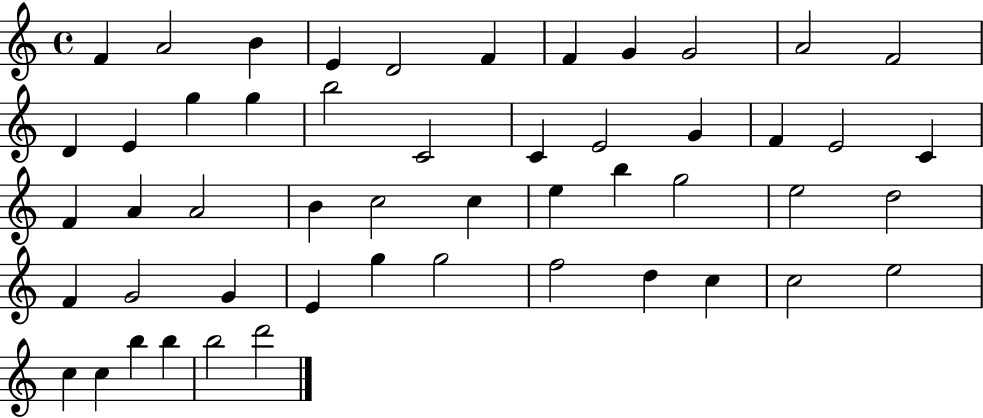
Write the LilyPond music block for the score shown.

{
  \clef treble
  \time 4/4
  \defaultTimeSignature
  \key c \major
  f'4 a'2 b'4 | e'4 d'2 f'4 | f'4 g'4 g'2 | a'2 f'2 | \break d'4 e'4 g''4 g''4 | b''2 c'2 | c'4 e'2 g'4 | f'4 e'2 c'4 | \break f'4 a'4 a'2 | b'4 c''2 c''4 | e''4 b''4 g''2 | e''2 d''2 | \break f'4 g'2 g'4 | e'4 g''4 g''2 | f''2 d''4 c''4 | c''2 e''2 | \break c''4 c''4 b''4 b''4 | b''2 d'''2 | \bar "|."
}